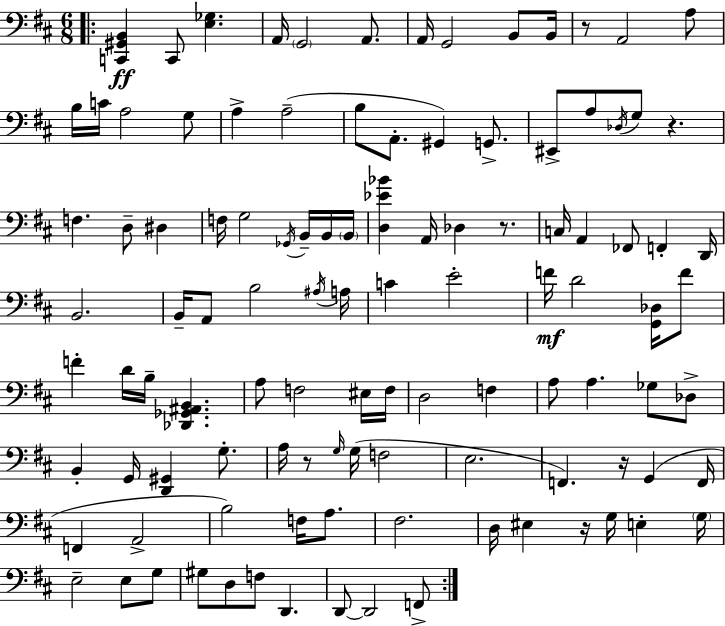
[C2,G#2,B2]/q C2/e [E3,Gb3]/q. A2/s G2/h A2/e. A2/s G2/h B2/e B2/s R/e A2/h A3/e B3/s C4/s A3/h G3/e A3/q A3/h B3/e A2/e. G#2/q G2/e. E#2/e A3/e {Db3/s} G3/e R/q. F3/q. D3/e D#3/q F3/s G3/h {Gb2/s} B2/s B2/s B2/s [D3,Eb4,Bb4]/q A2/s Db3/q R/e. C3/s A2/q Fb2/e F2/q D2/s B2/h. B2/s A2/e B3/h {A#3/s} A3/s C4/q E4/h F4/s D4/h [G2,Db3]/s F4/e F4/q D4/s B3/s [Db2,Gb2,A#2,B2]/q. A3/e F3/h E#3/s F3/s D3/h F3/q A3/e A3/q. Gb3/e Db3/e B2/q G2/s [D2,G#2]/q G3/e. A3/s R/e {G3/s} G3/s F3/h E3/h. F2/q. R/s G2/q F2/s F2/q A2/h B3/h F3/s A3/e. F#3/h. D3/s E#3/q R/s G3/s E3/q G3/s E3/h E3/e G3/e G#3/e D3/e F3/e D2/q. D2/e D2/h F2/e